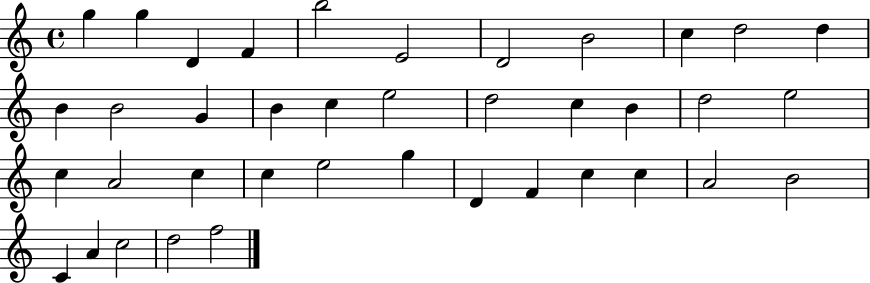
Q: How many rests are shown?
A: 0